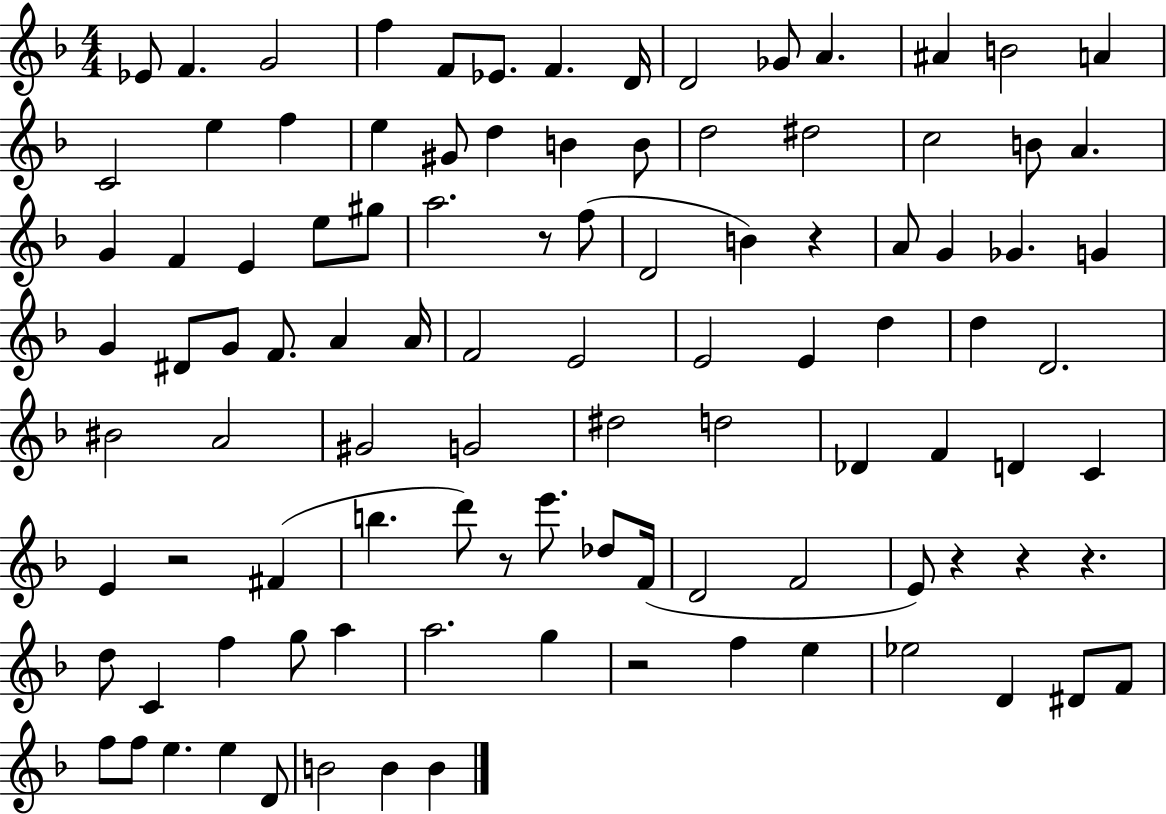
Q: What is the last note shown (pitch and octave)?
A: B4